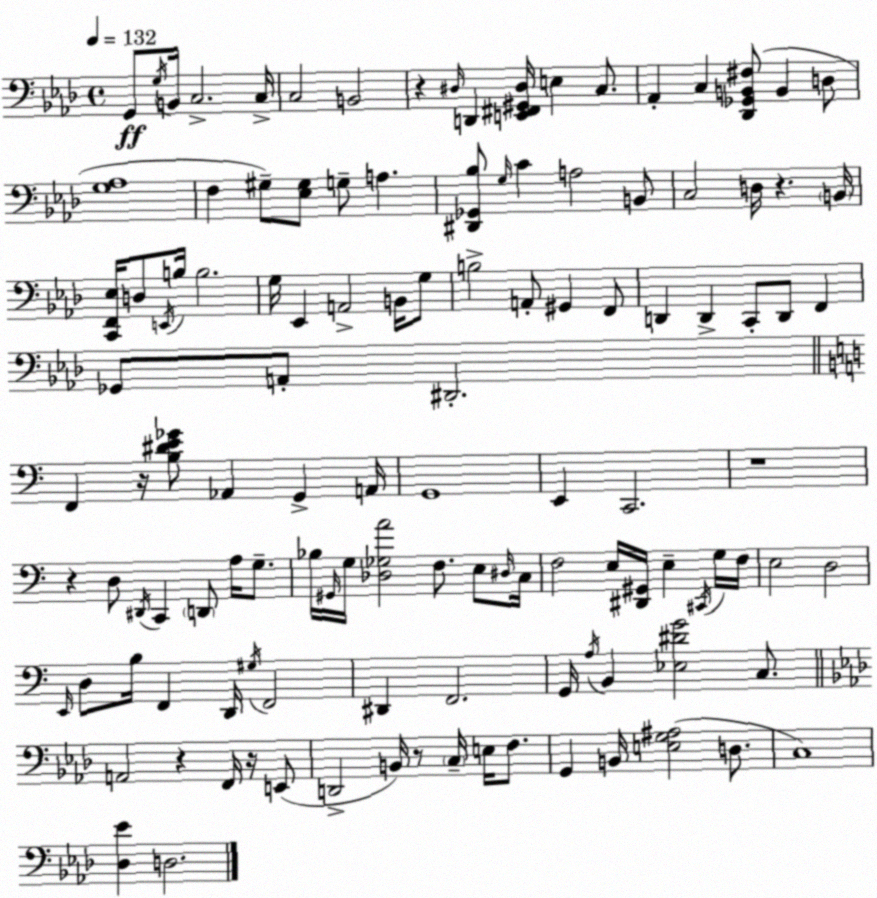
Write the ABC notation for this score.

X:1
T:
M:C
L:1/8
Q:1/4=132
K:Fm clef=bass
!ff!G,, {/G,/2} =B,,/2 !accent!C,6 !accent!C,/2 | C,4 =B,,4 | z2 {^D,/2} =D,,2 [=E,,^F,,^G,,^D,]/2 =E,2 C,3/2 | .A,,2 C,2 ([D,,_G,,=B,,^F,] =B,,2 =D, |
[G,A,]8 | F,2 !tenuto!^G,) [E,^G,] !tenuto!=G, =A,3 | [^D,,_G,,B,] {=G,/2} C2 =A,4 =B,, | C,4 =D,/2 z3 =B,,/2 |
[C,,F,,E,]/2 =D, {/=E,,/2} =B,/2 =B,6 | G,/2 E,,2 !accent!=A,,4 =B,,/2 G, | !accent!=B,4 .=A,, ^G,,2 F,, | =D,,2 !accent!=D,,2 .C,, =D,, F,,2 |
_G,, .=A,, .^D,,6 ||
K:Am clef=bass
F,,2 z/2 [B,^DE_G] _A,,2 !accent!=G,,2 =A,,/2 | G,,8 | E,,2 C,,6 | z8 |
z2 D, {/^D,,/2} C,,2 =D,, A,/2 !tenuto!G,3/2 | _B,/2 {^G,,/2} =G,/2 [_D,_G,A]4 F,3/2 E, {^D,/2} C,/2 | F,4 E,/2 [^D,,^G,,]/2 !tenuto!E,2 {/^C,,/2} =G,/2 F,/2 | E,4 D,4 |
{E,,/2} D, B,/2 F,,2 D,,/2 {/^G,/2} F,,4 | ^D,,2 F,,6 | G,,/2 {/A,/2} B,,2 [_E,^DG]4 C,3/2 ||
K:Fm clef=bass
=A,,4 z2 F,,/2 z/2 (=E,, | !accent!=D,,4 =B,,/2) z !tenuto!C,/2 =E,/2 F,3/2 | G,,2 =B,,/2 ([=E,G,^A,]4 =D,3/2 | C,8) |
[D,E]2 =D,6 |]